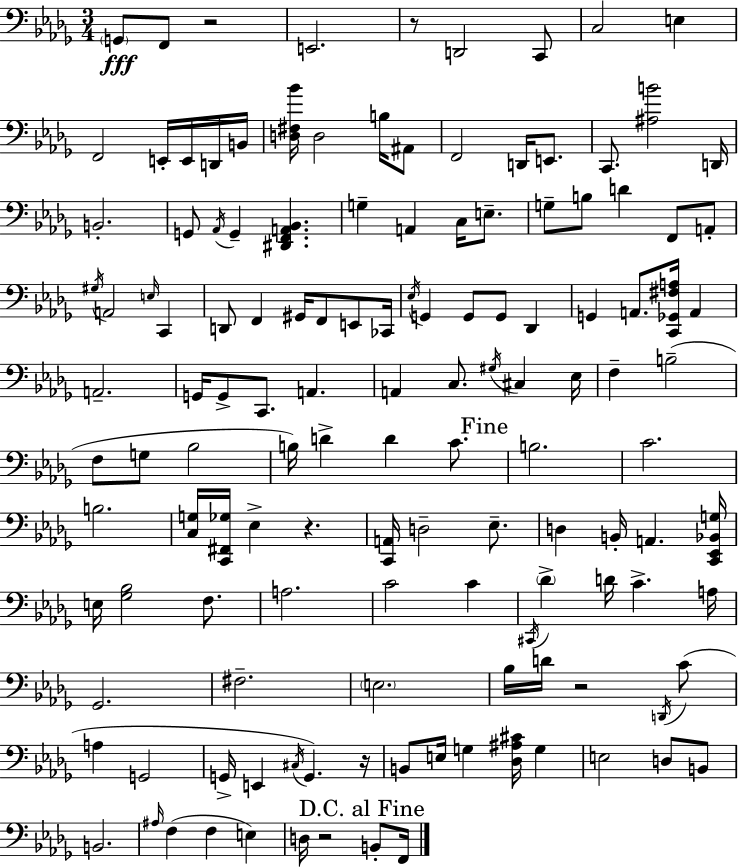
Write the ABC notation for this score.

X:1
T:
M:3/4
L:1/8
K:Bbm clef=bass
!fff!=G,, F,, z4 | =E,,6 | z =D,,4 C,, | C,4 =E,2 |
F,,4 .=E,,/2 =E,,/2 =D,,/2 =B,,/2 | [=D,^F,B]/2 =D,4 =B,/2 ^A,, | F,,4 =D,,/2 =E,,3/2 | C,,3/2 [^A,=B]4 =D,,/2 |
.=B,,6 | =G,, {/A,,/2} !tenuto!=G,,2 [^D,,F,,=A,,B,,]3 | !tenuto!=G,2 =A,,2 C,/2 !tenuto!=E,3/2 | !tenuto!=G, =B, =D2 F,, .=A,, |
{/^G,/2} =A,,4 {=E,/2} C,,2 | =D,, F,,2 ^G,,/2 F,, =E,, _C,,/2 | {/E,/2} =G,,2 =G,, =G,, D,,2 | =G,,2 =A,,3/2 [C,,_G,,^F,=A,]/2 =A,,2 |
!tenuto!=A,,6 | =G,,/2 !accent!=G,, C,,3/2 =A,,3 | =A,,2 C,3/2 {/^G,/2} ^C,2 E,/2 | !tenuto!F,2 (!tenuto!=B,4 |
F, =G, B,4 | =B,/2) !accent!=D2 =D2 C3/2 "^Fine"| =B,6 | C6 |
=B,6 | [C,=G,]/2 [C,,^F,,_G,]/2 !accent!E,2 z3 | [C,,=A,,]/2 !tenuto!=D,4 !tenuto!E,3/2 | =D,2 .=B,,/2 =A,,3 [C,,E,,_B,,=G,]/2 |
=E,/2 [G,B,]4 F,3/2 | =A,6 | C4 C2 | {/^C,,/2} !accent!D2 =D/2 !accent!=C3 =A,/2 |
G,,6 | !tenuto!^F,6 | =E,6 | B,/2 =D/2 z4 {/=D,,/2} (C |
=A,2 =G,,4 | !accent!=G,,/2 =E,,2 {/^C,/2} =G,,3) z/2 | =B,, =E,/2 =G,2 [D,^A,^C]/2 =G,2 | =E,4 =D, =B,, |
=B,,6 | {^A,/2} (F,2 F,2 =E,2) | =D,/2 z4 .=B,, F,,/2 "^D.C. al Fine"|]